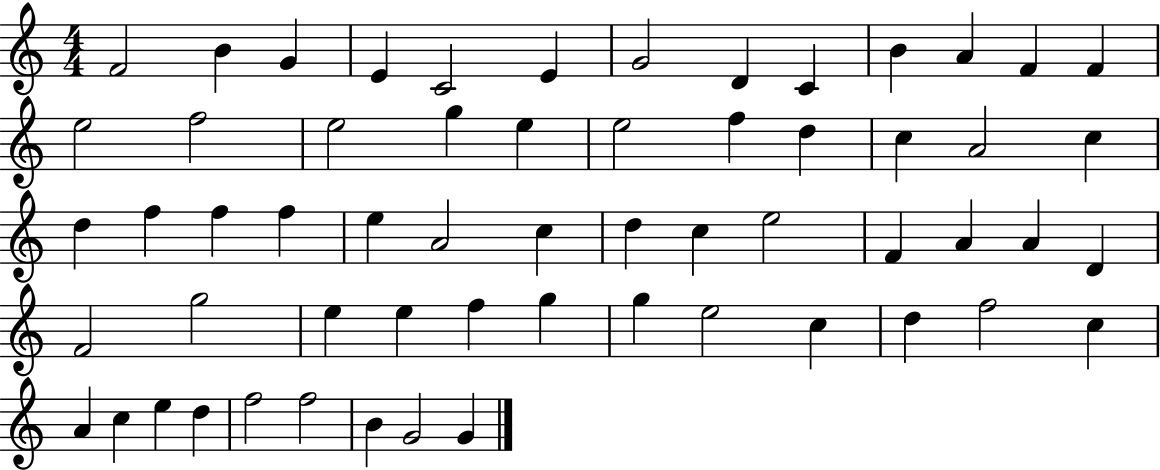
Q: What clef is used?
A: treble